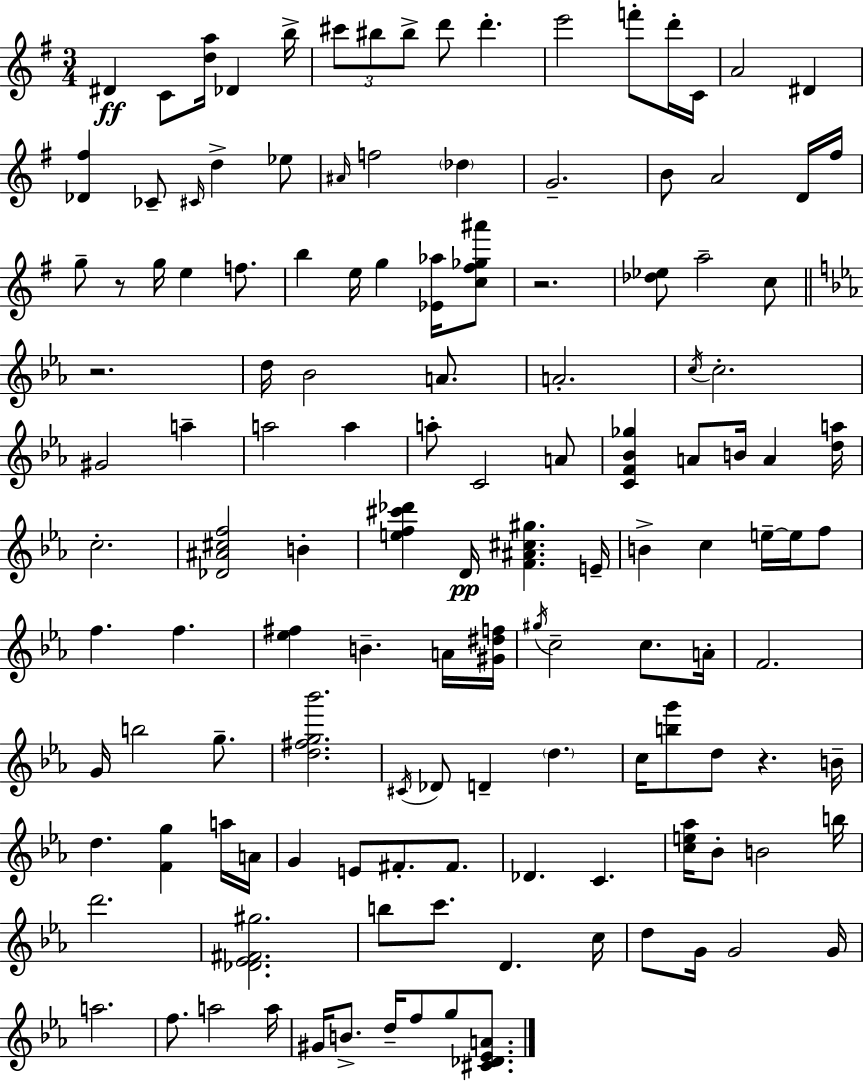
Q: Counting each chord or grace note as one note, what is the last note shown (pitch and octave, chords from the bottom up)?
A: [C#4,Db4,Eb4,A4]